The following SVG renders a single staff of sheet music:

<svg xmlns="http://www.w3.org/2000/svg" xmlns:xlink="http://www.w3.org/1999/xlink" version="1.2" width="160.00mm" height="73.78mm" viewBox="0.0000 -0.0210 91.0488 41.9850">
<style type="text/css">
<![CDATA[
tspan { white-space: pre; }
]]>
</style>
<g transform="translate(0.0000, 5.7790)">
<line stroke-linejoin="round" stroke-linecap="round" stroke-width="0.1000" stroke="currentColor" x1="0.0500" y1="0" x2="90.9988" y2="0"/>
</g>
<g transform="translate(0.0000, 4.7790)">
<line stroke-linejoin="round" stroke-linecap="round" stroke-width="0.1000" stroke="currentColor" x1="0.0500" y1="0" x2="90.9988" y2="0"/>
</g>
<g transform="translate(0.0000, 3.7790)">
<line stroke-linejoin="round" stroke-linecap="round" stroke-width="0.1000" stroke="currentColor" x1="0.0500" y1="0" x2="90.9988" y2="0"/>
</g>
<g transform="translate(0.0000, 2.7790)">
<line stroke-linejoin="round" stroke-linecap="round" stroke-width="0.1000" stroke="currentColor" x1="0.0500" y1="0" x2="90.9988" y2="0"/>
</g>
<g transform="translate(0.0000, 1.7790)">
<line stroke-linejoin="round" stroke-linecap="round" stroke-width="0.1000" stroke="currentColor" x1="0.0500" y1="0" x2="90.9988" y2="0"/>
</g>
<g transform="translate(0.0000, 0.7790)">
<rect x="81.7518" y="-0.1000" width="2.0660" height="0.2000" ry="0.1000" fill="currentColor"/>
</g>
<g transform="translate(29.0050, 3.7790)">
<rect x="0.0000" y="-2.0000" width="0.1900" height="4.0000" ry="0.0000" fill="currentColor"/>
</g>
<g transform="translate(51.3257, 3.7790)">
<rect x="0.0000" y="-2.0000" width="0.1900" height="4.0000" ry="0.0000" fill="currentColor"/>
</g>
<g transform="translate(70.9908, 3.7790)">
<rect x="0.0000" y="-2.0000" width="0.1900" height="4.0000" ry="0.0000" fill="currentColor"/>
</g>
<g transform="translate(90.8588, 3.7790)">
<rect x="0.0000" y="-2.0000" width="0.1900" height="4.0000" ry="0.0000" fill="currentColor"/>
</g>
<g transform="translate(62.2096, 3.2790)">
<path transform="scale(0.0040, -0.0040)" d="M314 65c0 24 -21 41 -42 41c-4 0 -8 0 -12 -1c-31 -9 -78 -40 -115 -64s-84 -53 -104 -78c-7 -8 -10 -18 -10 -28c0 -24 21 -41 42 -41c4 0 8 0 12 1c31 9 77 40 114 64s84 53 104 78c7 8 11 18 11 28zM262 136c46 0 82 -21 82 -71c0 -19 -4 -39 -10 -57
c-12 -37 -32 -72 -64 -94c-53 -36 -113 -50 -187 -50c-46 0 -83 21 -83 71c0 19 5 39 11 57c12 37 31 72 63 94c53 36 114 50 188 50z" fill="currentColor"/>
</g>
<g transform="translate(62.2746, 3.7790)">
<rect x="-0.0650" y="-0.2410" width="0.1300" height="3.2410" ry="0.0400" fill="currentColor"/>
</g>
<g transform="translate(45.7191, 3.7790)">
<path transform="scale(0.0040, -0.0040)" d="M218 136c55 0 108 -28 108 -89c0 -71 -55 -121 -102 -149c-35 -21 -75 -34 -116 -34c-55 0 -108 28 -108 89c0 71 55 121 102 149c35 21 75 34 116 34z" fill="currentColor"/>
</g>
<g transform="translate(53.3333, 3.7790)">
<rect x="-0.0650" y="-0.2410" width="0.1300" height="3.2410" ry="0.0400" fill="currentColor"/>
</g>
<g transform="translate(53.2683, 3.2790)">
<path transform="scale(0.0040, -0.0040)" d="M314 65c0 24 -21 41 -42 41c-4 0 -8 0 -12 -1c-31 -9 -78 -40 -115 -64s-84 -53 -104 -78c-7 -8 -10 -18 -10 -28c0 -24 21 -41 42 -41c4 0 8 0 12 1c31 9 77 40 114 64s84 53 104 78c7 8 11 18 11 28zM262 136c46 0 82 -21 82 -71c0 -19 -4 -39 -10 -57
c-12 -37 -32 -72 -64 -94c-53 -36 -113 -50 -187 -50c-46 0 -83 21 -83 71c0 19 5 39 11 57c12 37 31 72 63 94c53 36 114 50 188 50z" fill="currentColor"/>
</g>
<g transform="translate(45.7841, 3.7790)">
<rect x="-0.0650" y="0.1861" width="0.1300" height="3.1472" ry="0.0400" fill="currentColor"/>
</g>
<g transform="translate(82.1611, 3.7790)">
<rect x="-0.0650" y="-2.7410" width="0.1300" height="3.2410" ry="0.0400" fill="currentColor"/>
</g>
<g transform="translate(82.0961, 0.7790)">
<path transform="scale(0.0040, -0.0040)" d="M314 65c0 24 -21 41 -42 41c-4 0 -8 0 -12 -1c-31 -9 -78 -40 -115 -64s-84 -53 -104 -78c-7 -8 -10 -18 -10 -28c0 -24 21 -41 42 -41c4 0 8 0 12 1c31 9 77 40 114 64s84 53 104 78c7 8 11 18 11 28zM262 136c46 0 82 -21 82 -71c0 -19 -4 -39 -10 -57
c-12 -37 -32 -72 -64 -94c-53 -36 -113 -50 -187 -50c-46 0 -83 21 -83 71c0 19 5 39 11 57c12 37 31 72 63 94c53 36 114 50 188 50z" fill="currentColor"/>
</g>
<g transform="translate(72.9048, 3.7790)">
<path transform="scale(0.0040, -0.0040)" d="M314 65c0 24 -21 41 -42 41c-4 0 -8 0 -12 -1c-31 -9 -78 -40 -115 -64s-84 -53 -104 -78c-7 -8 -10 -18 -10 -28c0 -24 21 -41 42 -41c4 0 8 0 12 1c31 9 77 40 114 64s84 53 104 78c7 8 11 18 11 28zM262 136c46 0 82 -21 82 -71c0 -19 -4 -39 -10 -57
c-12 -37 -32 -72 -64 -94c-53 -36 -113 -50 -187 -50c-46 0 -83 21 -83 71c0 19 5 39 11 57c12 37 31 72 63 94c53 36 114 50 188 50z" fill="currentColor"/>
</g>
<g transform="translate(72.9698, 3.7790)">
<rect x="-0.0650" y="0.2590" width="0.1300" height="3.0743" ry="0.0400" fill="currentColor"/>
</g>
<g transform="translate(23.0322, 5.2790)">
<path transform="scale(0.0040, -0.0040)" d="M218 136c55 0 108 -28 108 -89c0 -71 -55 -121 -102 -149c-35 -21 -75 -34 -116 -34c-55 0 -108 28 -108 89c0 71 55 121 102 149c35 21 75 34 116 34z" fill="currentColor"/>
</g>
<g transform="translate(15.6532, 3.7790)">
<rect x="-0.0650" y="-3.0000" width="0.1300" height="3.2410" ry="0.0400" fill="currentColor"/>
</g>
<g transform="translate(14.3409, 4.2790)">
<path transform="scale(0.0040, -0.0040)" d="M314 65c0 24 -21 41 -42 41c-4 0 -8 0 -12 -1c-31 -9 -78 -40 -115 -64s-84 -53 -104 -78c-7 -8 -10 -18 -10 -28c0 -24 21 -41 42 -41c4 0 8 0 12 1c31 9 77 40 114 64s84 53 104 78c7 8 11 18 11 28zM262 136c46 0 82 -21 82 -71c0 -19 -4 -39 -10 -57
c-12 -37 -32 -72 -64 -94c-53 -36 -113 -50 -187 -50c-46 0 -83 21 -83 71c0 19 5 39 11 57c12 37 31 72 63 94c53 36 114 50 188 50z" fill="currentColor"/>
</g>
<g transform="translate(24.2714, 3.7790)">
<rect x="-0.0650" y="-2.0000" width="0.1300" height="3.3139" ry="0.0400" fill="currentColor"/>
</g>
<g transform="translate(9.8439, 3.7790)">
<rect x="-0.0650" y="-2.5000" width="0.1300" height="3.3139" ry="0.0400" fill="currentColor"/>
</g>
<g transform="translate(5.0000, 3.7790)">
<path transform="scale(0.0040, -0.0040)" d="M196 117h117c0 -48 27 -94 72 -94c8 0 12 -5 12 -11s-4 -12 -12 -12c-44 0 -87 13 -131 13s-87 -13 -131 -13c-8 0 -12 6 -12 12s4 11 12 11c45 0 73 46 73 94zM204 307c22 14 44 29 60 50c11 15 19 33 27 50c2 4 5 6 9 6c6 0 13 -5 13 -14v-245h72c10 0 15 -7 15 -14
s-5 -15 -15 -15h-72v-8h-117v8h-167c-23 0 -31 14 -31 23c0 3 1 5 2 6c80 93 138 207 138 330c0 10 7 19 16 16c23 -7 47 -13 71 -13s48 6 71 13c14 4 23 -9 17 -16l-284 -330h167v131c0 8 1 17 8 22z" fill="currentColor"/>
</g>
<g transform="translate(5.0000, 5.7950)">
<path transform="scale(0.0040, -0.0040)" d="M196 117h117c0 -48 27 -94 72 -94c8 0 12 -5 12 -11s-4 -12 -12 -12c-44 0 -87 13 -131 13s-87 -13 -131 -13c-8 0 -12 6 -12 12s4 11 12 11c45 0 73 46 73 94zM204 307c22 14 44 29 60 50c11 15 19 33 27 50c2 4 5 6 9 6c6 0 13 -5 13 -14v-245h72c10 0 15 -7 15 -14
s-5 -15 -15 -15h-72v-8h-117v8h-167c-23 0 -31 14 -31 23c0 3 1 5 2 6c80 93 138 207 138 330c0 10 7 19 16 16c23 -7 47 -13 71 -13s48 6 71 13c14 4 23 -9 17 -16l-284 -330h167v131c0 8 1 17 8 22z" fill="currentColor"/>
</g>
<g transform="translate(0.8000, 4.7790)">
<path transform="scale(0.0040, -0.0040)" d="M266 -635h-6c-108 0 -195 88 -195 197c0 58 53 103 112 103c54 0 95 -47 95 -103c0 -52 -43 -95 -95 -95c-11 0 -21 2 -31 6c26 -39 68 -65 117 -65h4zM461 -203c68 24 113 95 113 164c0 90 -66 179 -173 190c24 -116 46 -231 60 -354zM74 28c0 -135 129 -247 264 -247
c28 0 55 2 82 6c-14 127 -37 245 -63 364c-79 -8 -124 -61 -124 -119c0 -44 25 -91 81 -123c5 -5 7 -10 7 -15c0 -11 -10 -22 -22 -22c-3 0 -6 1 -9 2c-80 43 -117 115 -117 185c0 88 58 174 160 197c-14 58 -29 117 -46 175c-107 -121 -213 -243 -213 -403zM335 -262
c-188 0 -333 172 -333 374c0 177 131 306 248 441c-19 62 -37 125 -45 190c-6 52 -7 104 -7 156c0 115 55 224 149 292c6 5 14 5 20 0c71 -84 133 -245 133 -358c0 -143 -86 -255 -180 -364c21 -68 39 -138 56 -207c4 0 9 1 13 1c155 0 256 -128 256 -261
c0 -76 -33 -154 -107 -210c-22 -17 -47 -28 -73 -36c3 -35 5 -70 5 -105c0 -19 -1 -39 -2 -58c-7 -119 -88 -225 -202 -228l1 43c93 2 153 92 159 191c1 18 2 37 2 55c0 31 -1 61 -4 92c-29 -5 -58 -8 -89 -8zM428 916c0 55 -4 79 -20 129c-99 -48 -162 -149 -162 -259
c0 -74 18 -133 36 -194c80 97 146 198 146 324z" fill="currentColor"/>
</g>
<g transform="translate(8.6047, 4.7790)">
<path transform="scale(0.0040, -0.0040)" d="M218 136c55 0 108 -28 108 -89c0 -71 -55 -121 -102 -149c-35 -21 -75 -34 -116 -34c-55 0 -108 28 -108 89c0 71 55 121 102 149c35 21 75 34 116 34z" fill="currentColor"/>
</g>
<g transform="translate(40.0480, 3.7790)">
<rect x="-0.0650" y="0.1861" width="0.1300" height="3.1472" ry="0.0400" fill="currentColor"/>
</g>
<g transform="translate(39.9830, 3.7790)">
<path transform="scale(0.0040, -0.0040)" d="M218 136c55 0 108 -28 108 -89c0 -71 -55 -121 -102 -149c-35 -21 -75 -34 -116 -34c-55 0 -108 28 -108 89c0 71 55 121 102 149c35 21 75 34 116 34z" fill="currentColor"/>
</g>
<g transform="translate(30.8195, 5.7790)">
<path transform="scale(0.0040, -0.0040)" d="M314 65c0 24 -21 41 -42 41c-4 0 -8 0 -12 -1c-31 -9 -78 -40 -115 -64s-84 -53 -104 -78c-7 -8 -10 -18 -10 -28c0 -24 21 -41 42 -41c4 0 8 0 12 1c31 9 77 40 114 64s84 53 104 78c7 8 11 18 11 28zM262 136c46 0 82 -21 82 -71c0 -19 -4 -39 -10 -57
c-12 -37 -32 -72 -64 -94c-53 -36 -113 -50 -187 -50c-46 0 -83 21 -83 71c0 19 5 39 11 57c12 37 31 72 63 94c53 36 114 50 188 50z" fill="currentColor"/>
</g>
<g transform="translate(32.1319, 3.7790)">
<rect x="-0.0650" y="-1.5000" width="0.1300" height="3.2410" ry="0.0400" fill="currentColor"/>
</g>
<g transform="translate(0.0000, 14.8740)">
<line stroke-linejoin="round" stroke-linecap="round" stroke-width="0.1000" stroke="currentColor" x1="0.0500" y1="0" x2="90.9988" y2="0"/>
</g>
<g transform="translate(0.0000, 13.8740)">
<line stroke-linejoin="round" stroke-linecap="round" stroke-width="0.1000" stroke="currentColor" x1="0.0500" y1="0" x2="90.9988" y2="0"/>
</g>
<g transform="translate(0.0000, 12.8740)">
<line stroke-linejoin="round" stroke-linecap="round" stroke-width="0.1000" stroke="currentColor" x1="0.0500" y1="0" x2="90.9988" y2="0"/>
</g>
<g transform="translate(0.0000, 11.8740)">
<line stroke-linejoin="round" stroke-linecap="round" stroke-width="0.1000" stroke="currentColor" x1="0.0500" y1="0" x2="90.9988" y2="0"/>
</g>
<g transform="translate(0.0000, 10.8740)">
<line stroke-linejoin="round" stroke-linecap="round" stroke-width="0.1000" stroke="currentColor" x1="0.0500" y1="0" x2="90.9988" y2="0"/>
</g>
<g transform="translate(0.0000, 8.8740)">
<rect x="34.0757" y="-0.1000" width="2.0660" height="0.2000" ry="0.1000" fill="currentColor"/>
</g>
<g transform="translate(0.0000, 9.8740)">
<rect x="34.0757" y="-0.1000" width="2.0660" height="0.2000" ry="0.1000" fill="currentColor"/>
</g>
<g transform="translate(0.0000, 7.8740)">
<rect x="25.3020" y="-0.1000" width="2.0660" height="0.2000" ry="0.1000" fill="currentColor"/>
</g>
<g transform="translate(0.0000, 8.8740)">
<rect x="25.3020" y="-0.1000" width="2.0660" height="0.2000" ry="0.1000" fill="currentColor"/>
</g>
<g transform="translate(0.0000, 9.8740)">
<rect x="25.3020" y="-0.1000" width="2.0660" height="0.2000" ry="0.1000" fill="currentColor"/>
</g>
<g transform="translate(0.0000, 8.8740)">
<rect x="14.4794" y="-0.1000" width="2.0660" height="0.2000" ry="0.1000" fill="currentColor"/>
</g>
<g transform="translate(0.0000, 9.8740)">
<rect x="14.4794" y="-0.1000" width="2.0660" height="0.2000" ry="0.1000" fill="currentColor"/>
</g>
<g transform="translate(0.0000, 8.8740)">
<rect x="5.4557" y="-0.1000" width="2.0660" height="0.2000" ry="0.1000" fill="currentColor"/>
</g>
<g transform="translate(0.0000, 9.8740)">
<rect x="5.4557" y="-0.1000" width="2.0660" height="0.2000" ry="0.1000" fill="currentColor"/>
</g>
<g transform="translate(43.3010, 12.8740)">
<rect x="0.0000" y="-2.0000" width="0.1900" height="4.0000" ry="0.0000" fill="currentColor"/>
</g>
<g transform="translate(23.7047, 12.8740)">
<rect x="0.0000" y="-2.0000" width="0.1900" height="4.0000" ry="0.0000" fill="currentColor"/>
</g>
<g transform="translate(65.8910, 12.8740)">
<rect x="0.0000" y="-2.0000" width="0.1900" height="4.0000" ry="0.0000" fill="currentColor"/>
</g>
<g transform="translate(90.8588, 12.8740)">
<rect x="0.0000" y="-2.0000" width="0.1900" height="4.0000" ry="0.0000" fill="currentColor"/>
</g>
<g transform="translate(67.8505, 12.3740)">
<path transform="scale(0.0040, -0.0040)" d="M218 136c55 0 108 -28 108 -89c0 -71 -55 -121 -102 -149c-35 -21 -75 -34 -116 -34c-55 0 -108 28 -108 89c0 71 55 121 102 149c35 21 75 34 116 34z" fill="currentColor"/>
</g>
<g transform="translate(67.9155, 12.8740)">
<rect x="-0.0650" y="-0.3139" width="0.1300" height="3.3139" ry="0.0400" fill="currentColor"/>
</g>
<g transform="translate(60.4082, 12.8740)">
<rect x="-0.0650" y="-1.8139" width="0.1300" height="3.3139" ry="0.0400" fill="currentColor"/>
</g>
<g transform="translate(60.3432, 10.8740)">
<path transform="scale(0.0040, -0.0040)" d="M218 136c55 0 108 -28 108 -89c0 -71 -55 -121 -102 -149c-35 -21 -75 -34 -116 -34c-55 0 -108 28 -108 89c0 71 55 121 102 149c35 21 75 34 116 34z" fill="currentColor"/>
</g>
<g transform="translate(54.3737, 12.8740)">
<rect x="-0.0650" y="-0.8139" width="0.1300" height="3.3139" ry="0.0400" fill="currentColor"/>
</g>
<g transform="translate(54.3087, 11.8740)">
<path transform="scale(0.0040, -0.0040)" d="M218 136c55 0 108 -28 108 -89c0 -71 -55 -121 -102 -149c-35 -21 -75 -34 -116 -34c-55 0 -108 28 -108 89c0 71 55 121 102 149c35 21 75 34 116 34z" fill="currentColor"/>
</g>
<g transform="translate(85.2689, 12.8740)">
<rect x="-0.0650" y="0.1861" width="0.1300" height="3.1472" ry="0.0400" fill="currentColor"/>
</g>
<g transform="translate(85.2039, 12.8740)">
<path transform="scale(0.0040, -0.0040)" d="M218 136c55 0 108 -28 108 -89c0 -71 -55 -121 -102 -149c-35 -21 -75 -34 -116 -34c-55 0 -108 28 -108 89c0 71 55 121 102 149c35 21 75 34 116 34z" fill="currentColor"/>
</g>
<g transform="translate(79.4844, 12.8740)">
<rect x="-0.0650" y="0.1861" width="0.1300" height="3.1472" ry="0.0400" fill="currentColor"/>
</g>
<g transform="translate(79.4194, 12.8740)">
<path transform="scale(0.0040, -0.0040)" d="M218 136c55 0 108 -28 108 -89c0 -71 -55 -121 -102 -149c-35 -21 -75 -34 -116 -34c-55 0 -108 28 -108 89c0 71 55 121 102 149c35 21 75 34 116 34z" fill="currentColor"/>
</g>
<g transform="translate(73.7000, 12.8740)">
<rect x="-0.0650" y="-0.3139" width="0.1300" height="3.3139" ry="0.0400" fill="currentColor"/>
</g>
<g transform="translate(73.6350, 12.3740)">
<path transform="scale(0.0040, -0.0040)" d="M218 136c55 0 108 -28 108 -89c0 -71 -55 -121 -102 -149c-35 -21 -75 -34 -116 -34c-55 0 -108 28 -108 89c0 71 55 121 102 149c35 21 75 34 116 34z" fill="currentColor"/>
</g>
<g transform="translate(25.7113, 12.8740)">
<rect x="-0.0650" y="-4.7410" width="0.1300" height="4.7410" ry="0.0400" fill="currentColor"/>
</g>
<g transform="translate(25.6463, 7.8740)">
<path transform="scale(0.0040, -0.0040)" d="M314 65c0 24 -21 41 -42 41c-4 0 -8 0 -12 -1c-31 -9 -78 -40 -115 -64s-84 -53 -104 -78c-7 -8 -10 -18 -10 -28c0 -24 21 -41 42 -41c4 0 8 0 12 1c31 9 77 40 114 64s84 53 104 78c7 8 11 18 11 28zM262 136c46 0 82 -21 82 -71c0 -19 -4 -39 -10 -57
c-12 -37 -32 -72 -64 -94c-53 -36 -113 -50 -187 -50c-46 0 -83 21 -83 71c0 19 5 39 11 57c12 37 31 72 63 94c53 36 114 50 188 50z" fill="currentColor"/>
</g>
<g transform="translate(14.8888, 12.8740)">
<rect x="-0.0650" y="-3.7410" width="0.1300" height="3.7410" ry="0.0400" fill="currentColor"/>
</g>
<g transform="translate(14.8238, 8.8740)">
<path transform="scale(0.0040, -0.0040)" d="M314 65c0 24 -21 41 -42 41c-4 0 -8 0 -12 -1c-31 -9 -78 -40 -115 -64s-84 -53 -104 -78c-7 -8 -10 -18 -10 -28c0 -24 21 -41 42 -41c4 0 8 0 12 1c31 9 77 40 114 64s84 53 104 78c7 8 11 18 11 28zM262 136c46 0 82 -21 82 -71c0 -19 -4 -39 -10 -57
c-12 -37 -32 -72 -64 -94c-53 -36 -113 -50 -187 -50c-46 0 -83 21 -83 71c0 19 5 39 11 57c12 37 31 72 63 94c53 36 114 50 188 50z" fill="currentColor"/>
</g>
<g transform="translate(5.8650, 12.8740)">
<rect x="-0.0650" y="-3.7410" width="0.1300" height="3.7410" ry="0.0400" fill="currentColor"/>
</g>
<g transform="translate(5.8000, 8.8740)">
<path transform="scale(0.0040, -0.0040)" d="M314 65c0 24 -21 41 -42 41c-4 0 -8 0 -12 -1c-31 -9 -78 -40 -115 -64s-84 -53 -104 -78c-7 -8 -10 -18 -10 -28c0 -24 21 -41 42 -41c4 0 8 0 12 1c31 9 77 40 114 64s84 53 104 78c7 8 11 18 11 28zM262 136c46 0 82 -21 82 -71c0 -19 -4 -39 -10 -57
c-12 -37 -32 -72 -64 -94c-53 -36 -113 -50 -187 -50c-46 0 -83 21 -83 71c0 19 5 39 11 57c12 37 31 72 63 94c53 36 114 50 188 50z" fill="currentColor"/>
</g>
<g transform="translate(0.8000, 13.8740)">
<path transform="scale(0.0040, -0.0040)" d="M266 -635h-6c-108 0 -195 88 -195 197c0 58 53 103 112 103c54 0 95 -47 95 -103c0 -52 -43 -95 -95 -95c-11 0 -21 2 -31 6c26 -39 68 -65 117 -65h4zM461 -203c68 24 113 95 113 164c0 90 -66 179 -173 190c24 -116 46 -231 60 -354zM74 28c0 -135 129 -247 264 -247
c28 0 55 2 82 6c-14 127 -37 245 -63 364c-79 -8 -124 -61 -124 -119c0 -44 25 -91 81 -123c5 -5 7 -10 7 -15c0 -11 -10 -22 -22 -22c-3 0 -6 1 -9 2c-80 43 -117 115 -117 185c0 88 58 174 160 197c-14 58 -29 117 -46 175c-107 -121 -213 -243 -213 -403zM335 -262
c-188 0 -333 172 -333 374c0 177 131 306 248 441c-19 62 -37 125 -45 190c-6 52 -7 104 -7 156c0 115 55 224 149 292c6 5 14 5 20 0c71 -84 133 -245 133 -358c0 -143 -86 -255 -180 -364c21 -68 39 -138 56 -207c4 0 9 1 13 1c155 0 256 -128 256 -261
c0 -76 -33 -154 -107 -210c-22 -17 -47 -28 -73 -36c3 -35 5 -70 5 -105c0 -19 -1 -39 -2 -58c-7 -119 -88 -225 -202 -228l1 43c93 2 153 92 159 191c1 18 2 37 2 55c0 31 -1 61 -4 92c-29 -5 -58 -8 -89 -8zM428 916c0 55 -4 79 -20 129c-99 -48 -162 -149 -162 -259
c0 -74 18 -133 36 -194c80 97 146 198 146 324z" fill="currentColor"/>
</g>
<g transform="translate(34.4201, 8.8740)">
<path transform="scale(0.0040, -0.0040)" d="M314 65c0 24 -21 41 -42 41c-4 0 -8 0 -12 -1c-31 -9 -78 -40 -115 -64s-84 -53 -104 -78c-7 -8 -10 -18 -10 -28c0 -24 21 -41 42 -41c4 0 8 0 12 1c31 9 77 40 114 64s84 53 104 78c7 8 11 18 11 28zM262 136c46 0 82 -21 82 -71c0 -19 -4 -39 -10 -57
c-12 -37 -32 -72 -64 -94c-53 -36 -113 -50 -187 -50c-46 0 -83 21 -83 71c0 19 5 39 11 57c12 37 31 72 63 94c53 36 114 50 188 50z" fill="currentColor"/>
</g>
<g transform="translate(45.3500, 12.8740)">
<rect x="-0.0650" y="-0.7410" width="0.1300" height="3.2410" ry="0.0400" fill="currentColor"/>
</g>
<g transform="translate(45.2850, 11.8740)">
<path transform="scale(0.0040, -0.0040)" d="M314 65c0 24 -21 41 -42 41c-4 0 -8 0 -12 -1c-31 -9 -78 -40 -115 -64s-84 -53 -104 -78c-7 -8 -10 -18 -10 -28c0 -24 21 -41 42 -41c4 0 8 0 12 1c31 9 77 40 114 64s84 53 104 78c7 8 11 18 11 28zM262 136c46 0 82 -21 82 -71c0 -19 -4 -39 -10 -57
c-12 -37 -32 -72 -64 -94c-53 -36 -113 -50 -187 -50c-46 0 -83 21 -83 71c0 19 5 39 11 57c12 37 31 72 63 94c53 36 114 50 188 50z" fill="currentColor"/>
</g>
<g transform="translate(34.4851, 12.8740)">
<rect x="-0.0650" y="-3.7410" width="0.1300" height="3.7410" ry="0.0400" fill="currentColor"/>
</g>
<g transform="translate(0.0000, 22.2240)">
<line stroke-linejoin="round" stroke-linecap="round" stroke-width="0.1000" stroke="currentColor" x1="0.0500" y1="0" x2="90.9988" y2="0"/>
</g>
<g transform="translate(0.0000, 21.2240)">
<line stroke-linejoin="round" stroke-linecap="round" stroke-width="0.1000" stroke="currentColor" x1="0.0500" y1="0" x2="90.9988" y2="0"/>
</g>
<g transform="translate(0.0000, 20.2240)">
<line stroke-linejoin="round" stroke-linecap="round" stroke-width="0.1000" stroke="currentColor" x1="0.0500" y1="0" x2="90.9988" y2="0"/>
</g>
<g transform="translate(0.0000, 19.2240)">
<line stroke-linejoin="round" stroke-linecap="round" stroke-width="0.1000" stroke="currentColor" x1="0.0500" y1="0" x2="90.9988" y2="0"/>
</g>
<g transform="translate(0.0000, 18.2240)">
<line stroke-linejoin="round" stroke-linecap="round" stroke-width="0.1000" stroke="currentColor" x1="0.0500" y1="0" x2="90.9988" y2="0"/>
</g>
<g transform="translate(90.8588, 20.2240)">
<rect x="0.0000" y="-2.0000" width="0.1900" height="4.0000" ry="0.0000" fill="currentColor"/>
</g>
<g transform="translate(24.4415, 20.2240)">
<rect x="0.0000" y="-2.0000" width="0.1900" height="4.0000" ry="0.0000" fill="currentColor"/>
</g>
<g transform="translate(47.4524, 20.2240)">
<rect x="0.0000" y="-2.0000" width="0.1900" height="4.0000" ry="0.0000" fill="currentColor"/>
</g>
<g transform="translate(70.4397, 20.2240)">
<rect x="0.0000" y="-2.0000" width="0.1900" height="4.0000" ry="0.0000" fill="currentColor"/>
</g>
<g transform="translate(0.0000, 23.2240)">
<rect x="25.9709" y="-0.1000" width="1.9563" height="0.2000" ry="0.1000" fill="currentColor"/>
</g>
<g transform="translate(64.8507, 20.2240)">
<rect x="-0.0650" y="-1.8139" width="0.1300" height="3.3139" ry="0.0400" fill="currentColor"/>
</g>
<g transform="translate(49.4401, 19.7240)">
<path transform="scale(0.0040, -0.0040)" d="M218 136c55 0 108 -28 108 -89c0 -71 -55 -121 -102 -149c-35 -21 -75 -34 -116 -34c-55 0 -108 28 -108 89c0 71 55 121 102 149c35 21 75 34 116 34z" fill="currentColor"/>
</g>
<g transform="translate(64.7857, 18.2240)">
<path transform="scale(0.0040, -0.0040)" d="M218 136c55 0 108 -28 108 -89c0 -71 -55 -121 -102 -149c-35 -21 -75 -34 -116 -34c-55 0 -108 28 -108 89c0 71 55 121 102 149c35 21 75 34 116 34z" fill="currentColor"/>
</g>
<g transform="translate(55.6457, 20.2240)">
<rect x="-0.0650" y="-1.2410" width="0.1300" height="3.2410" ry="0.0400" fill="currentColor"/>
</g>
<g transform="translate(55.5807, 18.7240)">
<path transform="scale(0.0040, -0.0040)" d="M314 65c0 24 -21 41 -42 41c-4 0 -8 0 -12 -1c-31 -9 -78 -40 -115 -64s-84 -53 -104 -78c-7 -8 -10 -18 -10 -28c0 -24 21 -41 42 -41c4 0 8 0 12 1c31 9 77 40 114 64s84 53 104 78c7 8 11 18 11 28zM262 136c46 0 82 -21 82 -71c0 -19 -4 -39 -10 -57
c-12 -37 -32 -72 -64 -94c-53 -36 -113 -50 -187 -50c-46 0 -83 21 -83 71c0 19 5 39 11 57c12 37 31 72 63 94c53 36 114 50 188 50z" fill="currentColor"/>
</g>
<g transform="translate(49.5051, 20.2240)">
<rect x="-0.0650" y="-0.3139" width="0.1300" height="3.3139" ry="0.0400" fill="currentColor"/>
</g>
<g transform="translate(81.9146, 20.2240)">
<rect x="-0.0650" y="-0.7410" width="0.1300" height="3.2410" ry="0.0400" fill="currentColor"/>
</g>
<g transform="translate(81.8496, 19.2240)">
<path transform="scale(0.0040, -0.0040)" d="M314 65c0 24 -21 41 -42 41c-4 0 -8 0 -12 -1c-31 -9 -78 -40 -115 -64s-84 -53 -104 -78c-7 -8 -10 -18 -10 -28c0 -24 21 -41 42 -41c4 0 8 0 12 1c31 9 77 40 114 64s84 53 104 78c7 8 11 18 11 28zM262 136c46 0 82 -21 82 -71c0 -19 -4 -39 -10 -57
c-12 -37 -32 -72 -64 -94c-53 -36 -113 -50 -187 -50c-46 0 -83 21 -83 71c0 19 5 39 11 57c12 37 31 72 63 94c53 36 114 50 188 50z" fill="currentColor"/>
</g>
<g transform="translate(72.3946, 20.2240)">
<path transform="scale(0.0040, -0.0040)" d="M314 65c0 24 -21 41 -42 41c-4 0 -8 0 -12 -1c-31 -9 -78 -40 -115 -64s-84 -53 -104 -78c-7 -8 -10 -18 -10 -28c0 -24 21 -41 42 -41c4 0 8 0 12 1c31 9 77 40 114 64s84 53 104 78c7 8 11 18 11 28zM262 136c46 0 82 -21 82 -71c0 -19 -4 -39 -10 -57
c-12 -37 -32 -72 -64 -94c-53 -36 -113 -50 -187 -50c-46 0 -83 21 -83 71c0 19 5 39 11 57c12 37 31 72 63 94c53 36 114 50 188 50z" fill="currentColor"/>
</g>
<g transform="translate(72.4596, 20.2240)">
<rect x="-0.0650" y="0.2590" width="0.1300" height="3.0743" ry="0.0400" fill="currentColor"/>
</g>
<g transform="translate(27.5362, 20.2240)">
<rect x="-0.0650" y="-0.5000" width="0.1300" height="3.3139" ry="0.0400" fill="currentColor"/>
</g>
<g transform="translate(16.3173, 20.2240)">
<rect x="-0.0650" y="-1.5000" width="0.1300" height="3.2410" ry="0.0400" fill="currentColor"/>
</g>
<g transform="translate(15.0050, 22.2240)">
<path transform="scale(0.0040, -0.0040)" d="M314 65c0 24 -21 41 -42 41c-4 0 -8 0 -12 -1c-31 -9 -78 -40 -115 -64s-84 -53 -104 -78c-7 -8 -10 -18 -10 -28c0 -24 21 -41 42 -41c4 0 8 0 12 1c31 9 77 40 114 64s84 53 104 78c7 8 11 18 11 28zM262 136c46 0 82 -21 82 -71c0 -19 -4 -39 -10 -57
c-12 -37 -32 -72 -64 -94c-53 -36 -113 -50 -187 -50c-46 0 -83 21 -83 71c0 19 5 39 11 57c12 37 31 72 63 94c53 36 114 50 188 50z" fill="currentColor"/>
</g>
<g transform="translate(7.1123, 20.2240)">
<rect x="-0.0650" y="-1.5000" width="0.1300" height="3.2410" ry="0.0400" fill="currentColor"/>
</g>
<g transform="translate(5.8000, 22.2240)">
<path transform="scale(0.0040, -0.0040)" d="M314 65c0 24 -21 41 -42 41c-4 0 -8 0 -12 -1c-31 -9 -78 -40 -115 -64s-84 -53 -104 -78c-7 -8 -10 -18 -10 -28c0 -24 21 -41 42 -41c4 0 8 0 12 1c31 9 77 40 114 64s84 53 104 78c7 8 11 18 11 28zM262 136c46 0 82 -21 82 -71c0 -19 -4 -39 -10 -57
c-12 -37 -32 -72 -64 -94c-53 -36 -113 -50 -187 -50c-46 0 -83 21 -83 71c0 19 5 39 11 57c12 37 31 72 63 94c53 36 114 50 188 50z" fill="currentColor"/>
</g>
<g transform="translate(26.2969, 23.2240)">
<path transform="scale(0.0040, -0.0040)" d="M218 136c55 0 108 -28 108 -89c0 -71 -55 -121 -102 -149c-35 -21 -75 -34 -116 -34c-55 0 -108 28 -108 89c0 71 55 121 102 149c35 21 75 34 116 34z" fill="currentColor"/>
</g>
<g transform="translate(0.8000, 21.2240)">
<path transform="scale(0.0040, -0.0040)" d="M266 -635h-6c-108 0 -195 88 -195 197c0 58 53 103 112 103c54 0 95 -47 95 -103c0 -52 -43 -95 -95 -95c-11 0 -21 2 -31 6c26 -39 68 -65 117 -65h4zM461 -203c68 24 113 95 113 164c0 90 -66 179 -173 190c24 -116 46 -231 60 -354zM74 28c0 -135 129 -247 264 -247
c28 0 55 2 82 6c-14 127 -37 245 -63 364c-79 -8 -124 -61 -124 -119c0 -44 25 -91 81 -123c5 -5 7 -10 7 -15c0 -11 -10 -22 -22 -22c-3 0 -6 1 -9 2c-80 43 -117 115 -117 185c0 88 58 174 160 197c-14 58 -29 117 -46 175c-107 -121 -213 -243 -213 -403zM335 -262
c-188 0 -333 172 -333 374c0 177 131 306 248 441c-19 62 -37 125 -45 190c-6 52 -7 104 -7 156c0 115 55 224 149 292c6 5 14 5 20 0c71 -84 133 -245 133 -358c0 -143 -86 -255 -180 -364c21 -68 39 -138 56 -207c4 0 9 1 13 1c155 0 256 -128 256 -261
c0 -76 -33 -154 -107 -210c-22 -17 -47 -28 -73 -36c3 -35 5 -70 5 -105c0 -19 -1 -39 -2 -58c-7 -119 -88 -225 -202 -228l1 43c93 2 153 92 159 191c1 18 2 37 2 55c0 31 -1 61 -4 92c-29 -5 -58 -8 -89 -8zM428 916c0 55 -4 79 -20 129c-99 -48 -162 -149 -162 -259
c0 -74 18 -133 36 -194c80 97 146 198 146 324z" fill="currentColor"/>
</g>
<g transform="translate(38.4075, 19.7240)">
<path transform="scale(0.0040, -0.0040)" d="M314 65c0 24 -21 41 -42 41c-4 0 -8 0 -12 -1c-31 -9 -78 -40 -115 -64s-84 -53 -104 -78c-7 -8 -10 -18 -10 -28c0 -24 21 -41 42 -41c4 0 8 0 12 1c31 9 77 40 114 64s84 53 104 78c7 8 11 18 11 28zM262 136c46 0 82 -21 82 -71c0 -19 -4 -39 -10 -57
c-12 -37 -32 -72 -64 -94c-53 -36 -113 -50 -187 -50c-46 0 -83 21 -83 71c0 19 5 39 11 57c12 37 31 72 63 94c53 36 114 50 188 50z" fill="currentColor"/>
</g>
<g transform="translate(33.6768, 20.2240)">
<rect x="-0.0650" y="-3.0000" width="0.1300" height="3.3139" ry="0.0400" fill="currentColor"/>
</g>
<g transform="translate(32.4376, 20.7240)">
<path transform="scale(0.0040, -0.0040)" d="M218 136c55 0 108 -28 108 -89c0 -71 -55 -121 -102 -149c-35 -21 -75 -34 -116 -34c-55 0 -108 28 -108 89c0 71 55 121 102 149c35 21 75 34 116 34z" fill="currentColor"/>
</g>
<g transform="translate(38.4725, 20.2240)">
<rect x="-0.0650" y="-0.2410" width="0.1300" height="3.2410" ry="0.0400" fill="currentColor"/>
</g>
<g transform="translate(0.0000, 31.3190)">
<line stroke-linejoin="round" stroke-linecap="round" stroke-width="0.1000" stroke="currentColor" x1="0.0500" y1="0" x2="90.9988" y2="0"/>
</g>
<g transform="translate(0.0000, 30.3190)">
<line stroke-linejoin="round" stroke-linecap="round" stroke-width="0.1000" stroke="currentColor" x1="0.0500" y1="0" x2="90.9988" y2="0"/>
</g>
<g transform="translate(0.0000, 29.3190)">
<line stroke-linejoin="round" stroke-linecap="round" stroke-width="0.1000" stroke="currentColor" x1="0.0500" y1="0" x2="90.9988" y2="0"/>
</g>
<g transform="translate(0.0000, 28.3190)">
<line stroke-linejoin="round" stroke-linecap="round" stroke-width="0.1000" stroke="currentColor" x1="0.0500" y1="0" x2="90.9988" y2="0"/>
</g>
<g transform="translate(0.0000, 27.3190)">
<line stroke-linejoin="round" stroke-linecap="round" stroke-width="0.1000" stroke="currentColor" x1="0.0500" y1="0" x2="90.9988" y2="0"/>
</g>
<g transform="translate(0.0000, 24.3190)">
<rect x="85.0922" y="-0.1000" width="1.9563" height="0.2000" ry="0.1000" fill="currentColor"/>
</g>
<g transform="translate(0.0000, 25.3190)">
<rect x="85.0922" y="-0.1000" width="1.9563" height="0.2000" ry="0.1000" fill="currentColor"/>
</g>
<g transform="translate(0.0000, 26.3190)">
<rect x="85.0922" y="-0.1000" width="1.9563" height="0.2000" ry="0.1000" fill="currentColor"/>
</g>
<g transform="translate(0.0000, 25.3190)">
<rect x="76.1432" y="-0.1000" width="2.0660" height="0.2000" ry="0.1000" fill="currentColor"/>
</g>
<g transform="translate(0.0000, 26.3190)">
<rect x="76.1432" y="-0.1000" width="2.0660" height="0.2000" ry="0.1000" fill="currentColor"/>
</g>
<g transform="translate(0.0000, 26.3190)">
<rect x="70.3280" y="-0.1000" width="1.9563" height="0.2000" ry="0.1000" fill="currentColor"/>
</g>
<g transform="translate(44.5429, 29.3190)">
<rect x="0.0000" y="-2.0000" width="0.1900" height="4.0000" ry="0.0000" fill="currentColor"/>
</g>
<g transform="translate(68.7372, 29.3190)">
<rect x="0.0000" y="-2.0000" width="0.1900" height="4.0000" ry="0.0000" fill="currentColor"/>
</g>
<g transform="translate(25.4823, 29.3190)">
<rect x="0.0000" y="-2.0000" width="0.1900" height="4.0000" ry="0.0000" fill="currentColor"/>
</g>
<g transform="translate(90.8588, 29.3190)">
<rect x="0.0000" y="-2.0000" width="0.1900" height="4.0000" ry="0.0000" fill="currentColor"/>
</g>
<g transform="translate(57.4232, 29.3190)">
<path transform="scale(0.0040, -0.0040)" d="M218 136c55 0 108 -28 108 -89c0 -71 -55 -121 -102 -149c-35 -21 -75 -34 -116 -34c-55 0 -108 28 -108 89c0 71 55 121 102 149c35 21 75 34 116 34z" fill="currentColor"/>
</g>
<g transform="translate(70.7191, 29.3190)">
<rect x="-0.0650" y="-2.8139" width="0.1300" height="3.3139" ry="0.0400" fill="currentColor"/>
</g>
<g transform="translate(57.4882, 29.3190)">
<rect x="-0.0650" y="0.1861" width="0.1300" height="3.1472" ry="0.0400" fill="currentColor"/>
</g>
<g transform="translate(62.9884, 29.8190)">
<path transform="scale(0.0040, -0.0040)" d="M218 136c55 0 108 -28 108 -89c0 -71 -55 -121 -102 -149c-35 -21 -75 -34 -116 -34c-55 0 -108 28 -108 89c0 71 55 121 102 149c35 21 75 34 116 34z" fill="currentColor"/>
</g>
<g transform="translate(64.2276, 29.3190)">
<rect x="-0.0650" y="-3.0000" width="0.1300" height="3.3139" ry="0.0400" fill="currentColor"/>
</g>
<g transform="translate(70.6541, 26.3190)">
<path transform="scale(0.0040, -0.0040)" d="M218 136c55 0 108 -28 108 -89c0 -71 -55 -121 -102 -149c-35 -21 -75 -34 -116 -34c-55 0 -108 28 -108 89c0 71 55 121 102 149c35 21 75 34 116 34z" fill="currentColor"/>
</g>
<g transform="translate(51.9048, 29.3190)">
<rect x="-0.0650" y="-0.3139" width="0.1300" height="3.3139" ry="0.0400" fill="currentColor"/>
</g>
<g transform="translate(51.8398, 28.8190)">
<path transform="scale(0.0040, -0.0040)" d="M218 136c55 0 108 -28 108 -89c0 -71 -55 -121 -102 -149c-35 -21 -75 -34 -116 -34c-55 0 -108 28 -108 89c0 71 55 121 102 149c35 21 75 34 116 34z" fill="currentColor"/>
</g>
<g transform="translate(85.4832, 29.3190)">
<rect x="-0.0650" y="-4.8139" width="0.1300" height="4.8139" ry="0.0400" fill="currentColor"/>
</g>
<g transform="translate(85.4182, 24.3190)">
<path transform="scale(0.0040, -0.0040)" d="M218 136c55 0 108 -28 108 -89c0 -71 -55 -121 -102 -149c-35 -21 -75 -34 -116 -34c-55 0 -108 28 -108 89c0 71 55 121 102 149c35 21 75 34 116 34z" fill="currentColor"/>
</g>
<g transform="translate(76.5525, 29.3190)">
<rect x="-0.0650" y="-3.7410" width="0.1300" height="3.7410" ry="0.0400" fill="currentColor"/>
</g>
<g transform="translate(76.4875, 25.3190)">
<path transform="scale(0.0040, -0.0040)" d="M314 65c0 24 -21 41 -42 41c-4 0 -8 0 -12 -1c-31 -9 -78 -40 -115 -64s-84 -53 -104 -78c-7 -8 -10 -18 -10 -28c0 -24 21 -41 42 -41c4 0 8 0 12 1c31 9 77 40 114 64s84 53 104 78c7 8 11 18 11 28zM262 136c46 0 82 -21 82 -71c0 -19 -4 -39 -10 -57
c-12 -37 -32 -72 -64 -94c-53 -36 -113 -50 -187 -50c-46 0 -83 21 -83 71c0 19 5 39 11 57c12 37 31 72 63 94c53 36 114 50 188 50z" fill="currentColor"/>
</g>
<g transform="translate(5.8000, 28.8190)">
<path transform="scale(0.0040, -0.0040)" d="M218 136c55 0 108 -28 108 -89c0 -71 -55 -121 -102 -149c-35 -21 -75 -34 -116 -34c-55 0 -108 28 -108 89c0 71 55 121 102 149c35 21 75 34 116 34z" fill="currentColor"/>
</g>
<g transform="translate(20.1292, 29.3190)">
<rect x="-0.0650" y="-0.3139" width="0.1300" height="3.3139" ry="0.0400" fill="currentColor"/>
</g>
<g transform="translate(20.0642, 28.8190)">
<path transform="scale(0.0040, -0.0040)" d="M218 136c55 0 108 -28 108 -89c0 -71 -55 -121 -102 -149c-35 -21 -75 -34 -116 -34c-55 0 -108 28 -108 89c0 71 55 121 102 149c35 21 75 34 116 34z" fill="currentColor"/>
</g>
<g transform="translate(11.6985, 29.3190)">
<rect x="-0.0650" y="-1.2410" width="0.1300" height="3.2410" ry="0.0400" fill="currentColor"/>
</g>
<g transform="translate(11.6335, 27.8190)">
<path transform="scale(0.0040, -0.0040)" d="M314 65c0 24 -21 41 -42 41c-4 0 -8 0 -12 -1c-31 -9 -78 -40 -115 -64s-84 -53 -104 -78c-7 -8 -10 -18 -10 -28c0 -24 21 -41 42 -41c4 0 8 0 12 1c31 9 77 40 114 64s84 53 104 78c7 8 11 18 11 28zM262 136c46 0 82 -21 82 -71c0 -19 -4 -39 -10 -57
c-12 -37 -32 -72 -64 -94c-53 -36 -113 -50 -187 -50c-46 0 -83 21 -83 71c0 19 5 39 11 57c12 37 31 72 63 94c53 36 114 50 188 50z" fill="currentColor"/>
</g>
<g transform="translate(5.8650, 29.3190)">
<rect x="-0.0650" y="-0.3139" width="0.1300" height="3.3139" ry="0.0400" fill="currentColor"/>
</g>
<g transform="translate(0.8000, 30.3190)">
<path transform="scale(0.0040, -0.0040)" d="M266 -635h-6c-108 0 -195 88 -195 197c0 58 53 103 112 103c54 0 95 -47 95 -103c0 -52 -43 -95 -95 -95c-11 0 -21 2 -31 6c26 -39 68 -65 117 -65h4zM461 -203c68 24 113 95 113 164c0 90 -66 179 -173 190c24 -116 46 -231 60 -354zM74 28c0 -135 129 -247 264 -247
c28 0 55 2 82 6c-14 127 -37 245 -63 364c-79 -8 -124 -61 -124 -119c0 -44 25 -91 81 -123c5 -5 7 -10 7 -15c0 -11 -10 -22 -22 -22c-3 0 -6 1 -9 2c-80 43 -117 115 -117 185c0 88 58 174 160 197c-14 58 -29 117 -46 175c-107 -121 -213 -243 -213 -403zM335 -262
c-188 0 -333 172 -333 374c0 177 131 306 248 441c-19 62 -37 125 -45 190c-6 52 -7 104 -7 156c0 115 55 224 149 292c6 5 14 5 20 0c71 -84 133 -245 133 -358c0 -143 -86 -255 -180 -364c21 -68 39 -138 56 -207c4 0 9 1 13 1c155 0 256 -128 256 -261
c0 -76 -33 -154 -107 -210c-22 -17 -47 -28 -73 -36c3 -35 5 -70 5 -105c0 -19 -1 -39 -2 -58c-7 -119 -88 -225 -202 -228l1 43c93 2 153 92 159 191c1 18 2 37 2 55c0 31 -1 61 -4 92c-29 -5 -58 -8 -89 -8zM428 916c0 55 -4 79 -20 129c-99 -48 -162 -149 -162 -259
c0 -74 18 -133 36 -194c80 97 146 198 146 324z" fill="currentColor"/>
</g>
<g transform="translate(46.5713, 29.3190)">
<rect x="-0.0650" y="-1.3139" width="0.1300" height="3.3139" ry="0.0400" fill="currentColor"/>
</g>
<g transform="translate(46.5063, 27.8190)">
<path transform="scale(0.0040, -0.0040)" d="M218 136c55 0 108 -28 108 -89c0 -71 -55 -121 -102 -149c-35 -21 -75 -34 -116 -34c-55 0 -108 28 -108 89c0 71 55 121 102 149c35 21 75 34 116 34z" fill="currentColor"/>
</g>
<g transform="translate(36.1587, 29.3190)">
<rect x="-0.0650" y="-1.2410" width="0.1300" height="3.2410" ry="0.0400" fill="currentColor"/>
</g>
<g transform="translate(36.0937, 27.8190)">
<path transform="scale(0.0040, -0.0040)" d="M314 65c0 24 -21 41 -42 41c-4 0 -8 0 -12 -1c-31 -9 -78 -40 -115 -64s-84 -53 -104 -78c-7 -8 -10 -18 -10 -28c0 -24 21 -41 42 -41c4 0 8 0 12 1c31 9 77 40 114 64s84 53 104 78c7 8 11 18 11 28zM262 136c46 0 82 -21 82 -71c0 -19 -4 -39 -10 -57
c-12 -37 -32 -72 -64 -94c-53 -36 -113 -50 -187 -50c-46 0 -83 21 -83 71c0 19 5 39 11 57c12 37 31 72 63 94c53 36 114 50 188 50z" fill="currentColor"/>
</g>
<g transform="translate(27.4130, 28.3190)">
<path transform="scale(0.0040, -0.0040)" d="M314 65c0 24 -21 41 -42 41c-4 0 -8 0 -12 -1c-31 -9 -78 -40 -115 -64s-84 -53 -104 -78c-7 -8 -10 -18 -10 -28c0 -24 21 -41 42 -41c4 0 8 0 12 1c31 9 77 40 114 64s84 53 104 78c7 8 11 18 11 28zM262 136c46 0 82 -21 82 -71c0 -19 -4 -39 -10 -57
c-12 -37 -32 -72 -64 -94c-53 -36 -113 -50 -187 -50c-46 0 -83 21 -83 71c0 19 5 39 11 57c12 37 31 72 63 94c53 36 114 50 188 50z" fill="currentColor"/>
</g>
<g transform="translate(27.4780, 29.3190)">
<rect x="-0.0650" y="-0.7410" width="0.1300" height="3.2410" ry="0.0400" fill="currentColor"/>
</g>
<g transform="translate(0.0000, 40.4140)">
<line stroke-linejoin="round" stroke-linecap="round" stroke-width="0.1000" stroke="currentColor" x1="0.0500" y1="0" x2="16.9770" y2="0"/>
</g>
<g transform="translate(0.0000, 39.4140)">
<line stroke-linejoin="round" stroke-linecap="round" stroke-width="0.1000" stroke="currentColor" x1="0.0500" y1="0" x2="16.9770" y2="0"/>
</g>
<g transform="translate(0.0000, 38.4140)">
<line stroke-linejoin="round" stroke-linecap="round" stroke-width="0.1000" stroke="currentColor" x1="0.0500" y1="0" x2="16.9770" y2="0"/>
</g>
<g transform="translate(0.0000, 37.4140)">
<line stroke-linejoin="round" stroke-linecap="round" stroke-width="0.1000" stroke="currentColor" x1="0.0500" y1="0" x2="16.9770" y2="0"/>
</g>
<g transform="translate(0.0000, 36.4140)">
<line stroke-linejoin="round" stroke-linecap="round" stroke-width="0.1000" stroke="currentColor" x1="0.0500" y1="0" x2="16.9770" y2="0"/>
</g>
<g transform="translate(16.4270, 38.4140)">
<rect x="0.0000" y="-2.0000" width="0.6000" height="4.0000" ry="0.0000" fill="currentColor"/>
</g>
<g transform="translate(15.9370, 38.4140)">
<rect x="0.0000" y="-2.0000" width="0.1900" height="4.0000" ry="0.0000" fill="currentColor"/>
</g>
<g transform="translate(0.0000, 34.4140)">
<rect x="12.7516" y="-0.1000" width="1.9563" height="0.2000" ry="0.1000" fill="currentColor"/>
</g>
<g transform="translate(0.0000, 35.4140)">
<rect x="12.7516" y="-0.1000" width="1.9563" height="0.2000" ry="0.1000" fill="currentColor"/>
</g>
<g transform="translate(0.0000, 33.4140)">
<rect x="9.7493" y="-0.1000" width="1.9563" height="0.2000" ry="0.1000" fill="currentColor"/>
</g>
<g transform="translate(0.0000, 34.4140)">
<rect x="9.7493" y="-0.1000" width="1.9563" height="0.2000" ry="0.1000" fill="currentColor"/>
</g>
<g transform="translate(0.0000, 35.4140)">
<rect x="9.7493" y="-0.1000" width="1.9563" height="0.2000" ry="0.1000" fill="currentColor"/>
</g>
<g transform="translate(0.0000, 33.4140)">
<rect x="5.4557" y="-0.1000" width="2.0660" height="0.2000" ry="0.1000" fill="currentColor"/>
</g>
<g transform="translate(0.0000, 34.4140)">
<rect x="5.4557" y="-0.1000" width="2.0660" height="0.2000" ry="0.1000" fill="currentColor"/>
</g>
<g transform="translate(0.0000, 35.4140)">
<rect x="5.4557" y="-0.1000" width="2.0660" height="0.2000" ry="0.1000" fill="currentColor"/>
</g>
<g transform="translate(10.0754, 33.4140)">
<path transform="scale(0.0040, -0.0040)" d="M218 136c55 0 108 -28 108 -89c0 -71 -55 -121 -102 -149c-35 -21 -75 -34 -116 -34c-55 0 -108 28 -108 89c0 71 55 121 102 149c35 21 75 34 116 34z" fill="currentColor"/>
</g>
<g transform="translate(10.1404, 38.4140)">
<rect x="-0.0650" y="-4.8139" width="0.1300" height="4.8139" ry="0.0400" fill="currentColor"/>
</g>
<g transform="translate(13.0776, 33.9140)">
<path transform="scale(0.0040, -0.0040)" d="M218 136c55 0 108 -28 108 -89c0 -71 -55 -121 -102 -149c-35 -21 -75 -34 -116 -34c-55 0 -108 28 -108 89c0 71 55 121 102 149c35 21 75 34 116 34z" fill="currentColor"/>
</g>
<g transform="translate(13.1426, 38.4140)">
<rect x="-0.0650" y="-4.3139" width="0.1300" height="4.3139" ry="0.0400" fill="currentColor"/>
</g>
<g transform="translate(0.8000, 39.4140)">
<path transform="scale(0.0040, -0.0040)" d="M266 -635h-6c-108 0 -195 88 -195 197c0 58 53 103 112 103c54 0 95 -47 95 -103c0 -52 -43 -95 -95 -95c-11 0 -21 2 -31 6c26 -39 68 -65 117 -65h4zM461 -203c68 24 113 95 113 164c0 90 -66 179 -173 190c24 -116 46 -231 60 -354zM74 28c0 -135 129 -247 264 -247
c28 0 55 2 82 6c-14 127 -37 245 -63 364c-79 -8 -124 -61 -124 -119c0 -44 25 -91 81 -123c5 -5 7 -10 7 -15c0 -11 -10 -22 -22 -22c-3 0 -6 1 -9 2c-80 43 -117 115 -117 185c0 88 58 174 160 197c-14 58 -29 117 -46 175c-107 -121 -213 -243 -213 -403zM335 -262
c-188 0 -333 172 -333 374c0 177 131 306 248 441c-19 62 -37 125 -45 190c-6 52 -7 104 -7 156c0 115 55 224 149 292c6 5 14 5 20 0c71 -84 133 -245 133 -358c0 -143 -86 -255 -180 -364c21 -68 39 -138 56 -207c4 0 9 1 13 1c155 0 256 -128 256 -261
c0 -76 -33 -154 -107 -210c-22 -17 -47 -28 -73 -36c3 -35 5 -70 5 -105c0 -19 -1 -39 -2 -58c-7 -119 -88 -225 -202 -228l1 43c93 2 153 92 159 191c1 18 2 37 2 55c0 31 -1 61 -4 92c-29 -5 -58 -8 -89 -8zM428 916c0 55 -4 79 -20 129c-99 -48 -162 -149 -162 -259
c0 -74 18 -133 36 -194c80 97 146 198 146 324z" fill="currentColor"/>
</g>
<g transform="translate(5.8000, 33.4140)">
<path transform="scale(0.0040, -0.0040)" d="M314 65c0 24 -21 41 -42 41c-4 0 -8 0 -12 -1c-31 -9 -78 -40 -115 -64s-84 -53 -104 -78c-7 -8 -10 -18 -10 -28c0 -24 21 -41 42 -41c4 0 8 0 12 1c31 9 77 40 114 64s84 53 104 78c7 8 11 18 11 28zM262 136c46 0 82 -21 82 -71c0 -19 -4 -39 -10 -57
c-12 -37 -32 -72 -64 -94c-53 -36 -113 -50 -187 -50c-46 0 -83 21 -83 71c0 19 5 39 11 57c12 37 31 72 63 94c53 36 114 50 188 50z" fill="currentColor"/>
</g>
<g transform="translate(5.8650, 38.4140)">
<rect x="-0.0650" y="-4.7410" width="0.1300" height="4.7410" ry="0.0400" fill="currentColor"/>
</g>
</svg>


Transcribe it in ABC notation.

X:1
T:
M:4/4
L:1/8
K:C
G2 A4 F2 | E4 B2 B2 | c4 c4 | B4 a4 |
c'4 c'4 | e'4 c'4 | d4 d2 f2 | c2 c2 B2 B2 |
E4 E4 | C2 A2 c4 | c2 e4 f2 | B4 d4 |
c2 e4 c2 | d4 e4 | e2 c2 B2 A2 | a2 c'4 e'2 |
e'4 e'2 d'2 |]